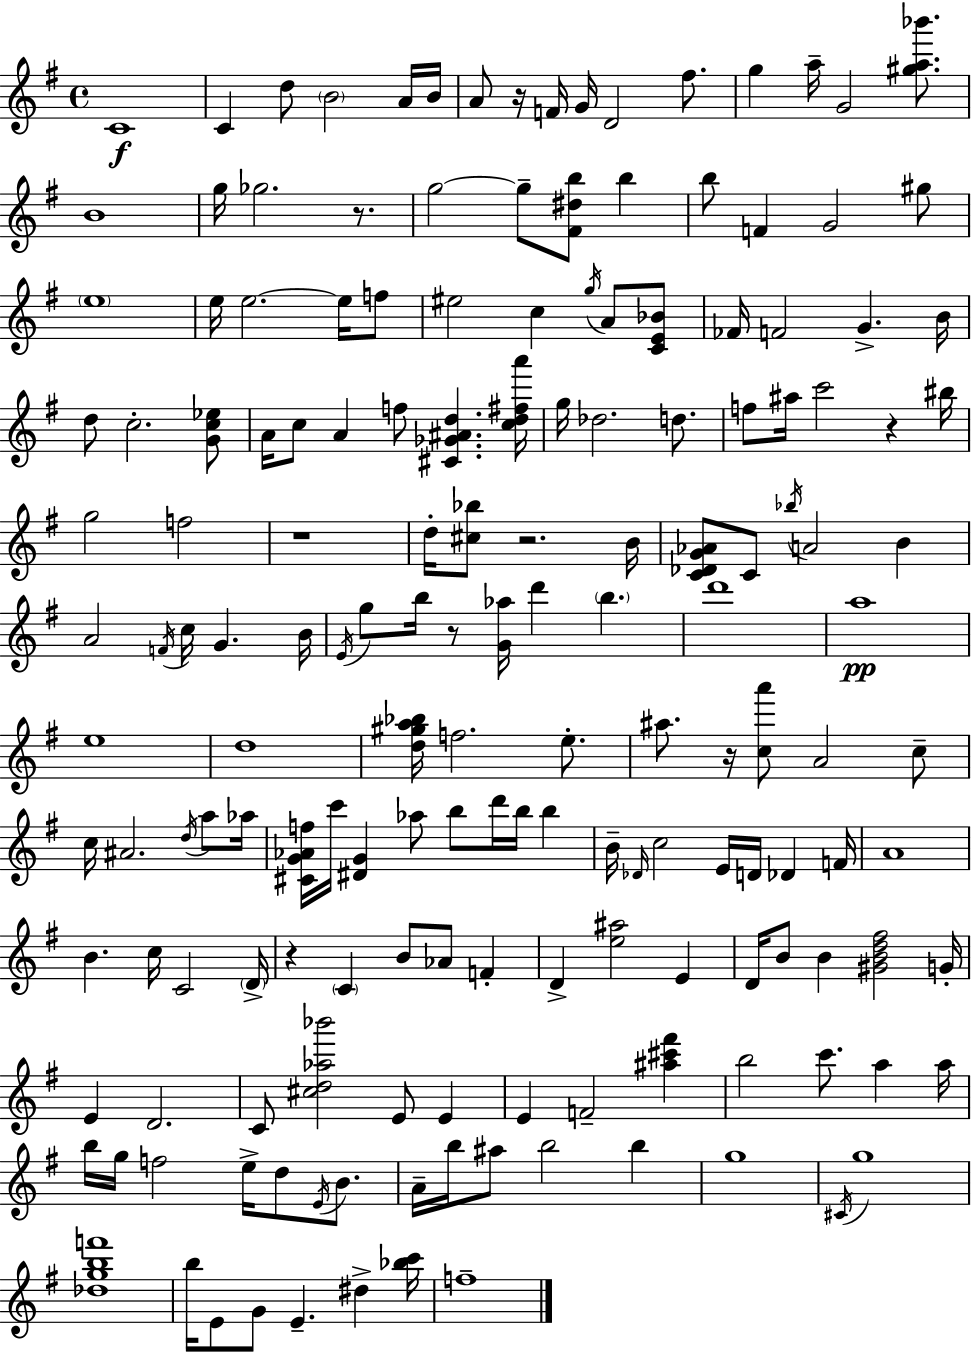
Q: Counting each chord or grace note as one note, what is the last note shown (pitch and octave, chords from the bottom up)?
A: F5